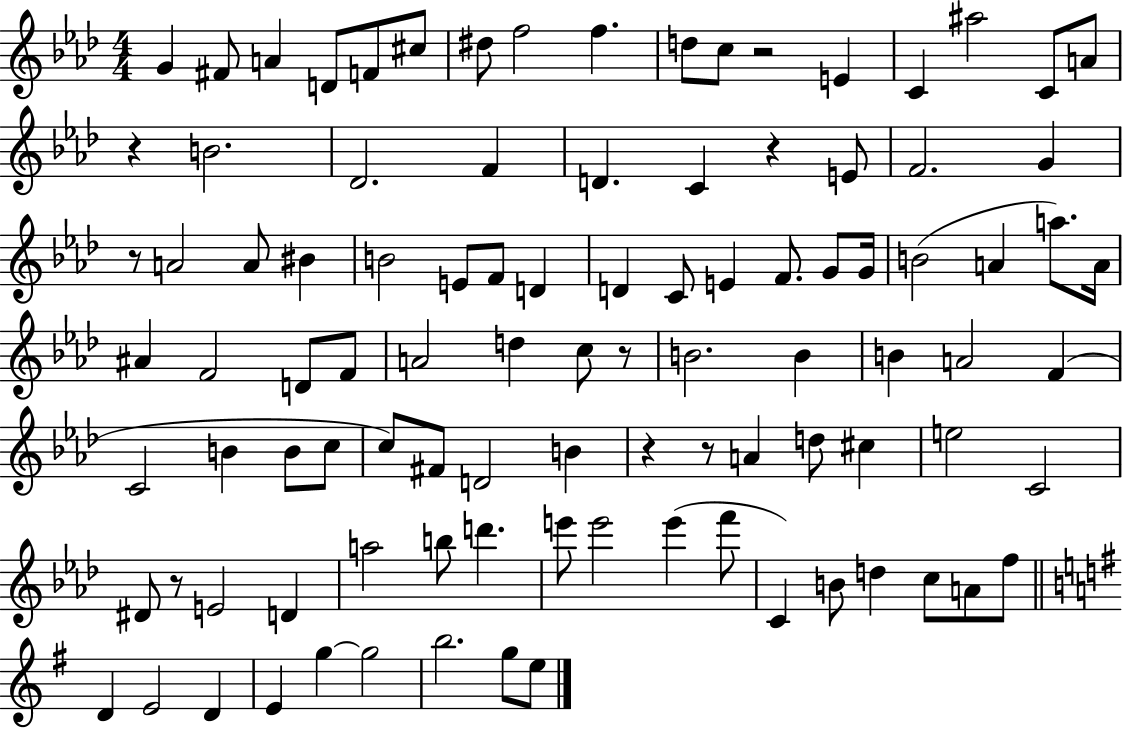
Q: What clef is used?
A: treble